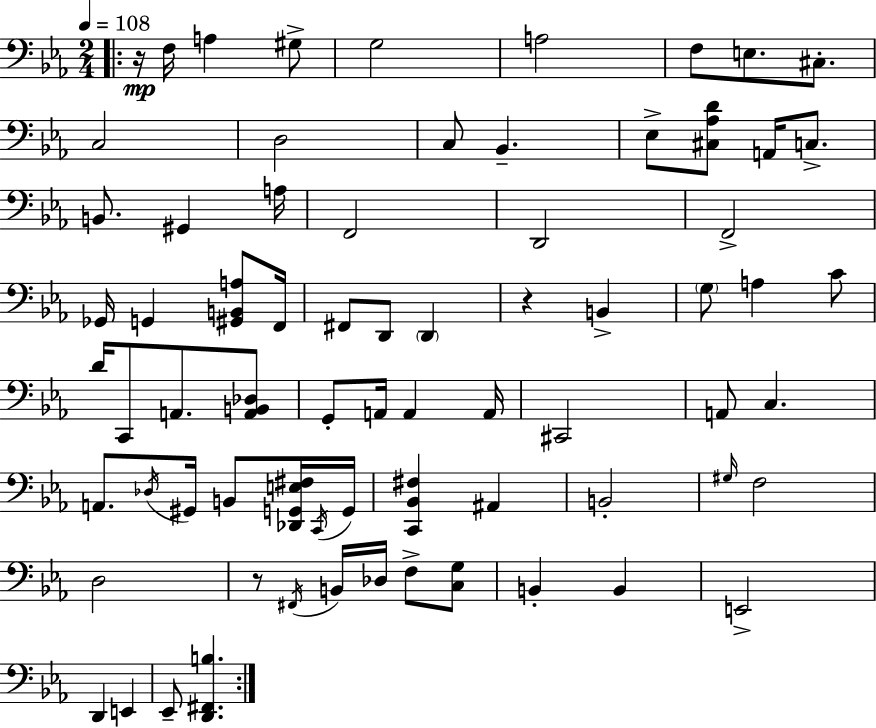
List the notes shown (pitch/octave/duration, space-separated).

R/s F3/s A3/q G#3/e G3/h A3/h F3/e E3/e. C#3/e. C3/h D3/h C3/e Bb2/q. Eb3/e [C#3,Ab3,D4]/e A2/s C3/e. B2/e. G#2/q A3/s F2/h D2/h F2/h Gb2/s G2/q [G#2,B2,A3]/e F2/s F#2/e D2/e D2/q R/q B2/q G3/e A3/q C4/e D4/s C2/e A2/e. [A2,B2,Db3]/e G2/e A2/s A2/q A2/s C#2/h A2/e C3/q. A2/e. {Db3/s} G#2/s B2/e [Db2,G2,E3,F#3]/s {C2/s} G2/s [C2,Bb2,F#3]/q A#2/q B2/h {G#3/s} F3/h D3/h R/e {F#2/s} B2/s Db3/s F3/e [C3,G3]/e B2/q B2/q E2/h D2/q E2/q Eb2/e [D2,F#2,B3]/q.